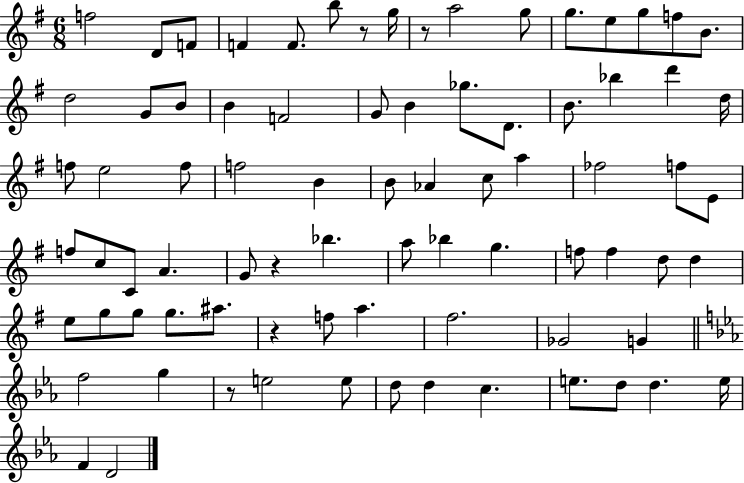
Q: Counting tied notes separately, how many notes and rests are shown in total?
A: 80